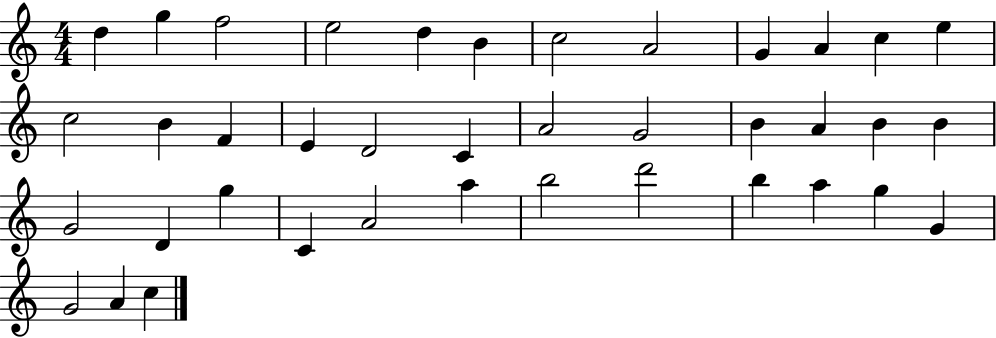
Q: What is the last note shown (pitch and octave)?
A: C5